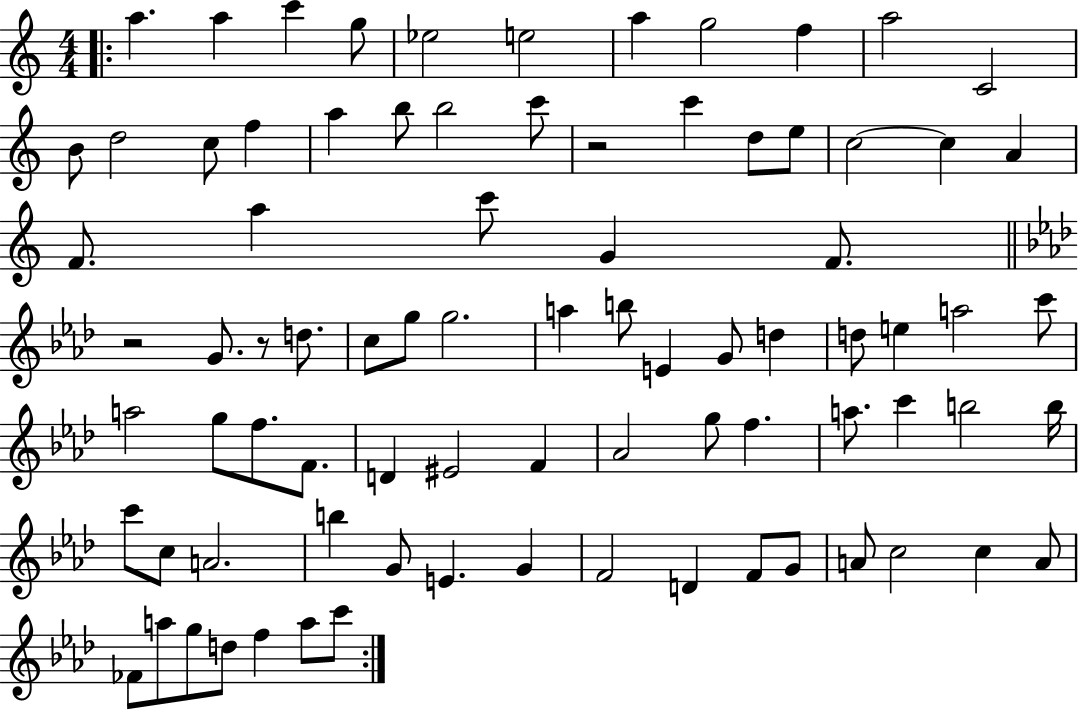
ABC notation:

X:1
T:
M:4/4
L:1/8
K:C
|: a3 a2 c'2 g | _e4 =e4 | a2 g4 f2 | a4 C4 |
B d4 c f2 | a2 b b4 c' | z4 c'2 d e | c4- c2 A2 |
F3/2 a2 c' G2 F3/2 ||
K:Ab
z4 G3/2 z =d3/2 | c g g6 | =a2 =b =E2 G =d2 | =d =e2 =a4 c' |
=a4 g f3/2 F3/2 | =D2 ^E4 F2 | A4 g f3 | =a3/2 c'2 =b4 =b/2 |
c' c =A6 | =b2 G =E3 G2 | F4 =D2 F G | =A c4 c2 =A |
_F =a g =d =f2 =a c' :|